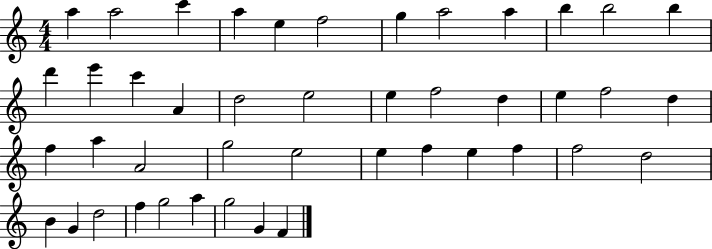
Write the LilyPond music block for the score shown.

{
  \clef treble
  \numericTimeSignature
  \time 4/4
  \key c \major
  a''4 a''2 c'''4 | a''4 e''4 f''2 | g''4 a''2 a''4 | b''4 b''2 b''4 | \break d'''4 e'''4 c'''4 a'4 | d''2 e''2 | e''4 f''2 d''4 | e''4 f''2 d''4 | \break f''4 a''4 a'2 | g''2 e''2 | e''4 f''4 e''4 f''4 | f''2 d''2 | \break b'4 g'4 d''2 | f''4 g''2 a''4 | g''2 g'4 f'4 | \bar "|."
}